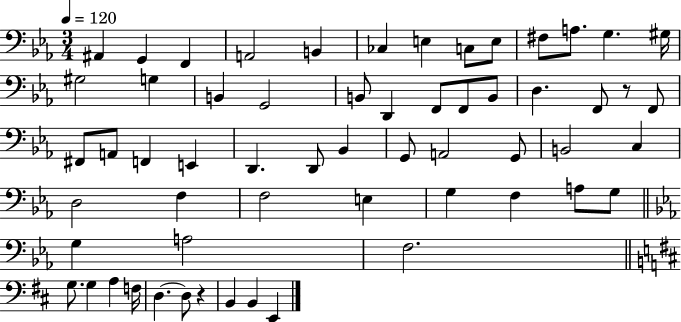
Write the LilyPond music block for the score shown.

{
  \clef bass
  \numericTimeSignature
  \time 3/4
  \key ees \major
  \tempo 4 = 120
  ais,4 g,4 f,4 | a,2 b,4 | ces4 e4 c8 e8 | fis8 a8. g4. gis16 | \break gis2 g4 | b,4 g,2 | b,8 d,4 f,8 f,8 b,8 | d4. f,8 r8 f,8 | \break fis,8 a,8 f,4 e,4 | d,4. d,8 bes,4 | g,8 a,2 g,8 | b,2 c4 | \break d2 f4 | f2 e4 | g4 f4 a8 g8 | \bar "||" \break \key ees \major g4 a2 | f2. | \bar "||" \break \key d \major g8. g4 a4 f16 | d4.~ d8 r4 | b,4 b,4 e,4 | \bar "|."
}